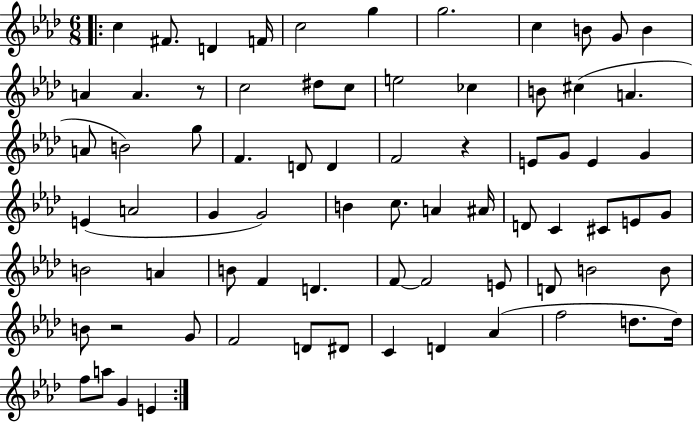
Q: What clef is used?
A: treble